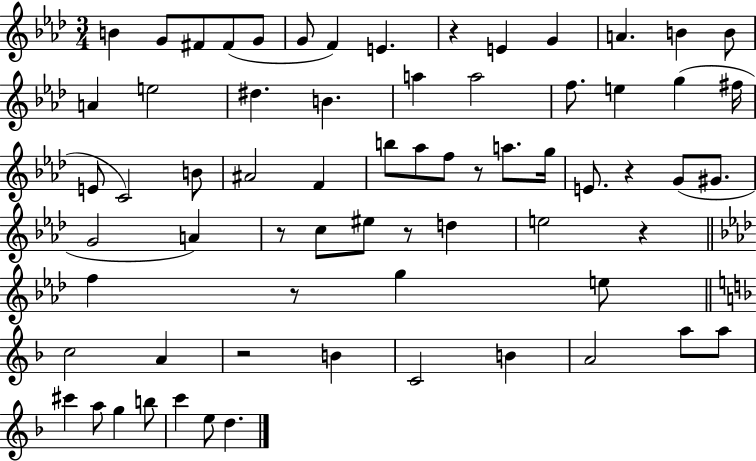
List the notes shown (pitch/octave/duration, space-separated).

B4/q G4/e F#4/e F#4/e G4/e G4/e F4/q E4/q. R/q E4/q G4/q A4/q. B4/q B4/e A4/q E5/h D#5/q. B4/q. A5/q A5/h F5/e. E5/q G5/q F#5/s E4/e C4/h B4/e A#4/h F4/q B5/e Ab5/e F5/e R/e A5/e. G5/s E4/e. R/q G4/e G#4/e. G4/h A4/q R/e C5/e E#5/e R/e D5/q E5/h R/q F5/q R/e G5/q E5/e C5/h A4/q R/h B4/q C4/h B4/q A4/h A5/e A5/e C#6/q A5/e G5/q B5/e C6/q E5/e D5/q.